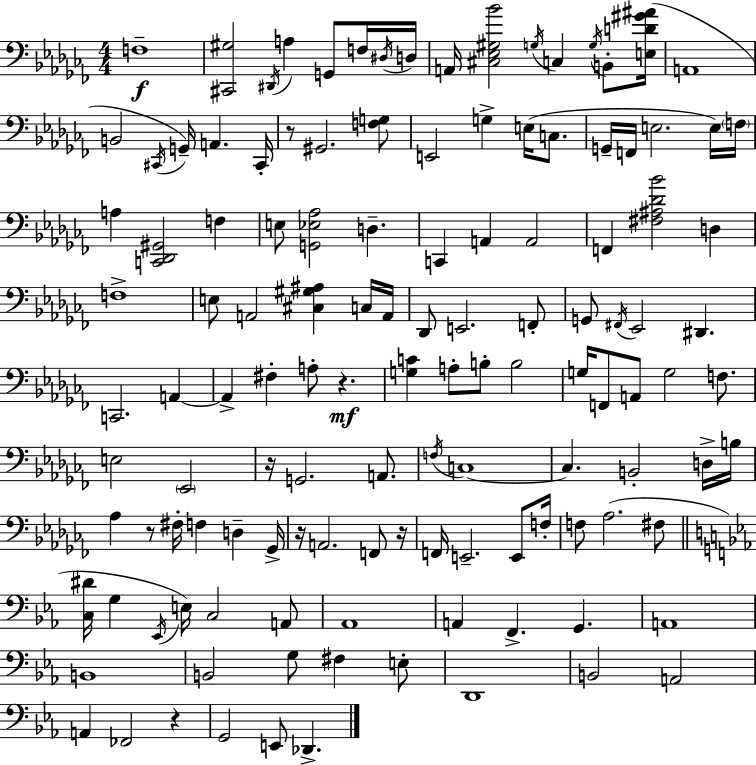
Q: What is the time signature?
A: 4/4